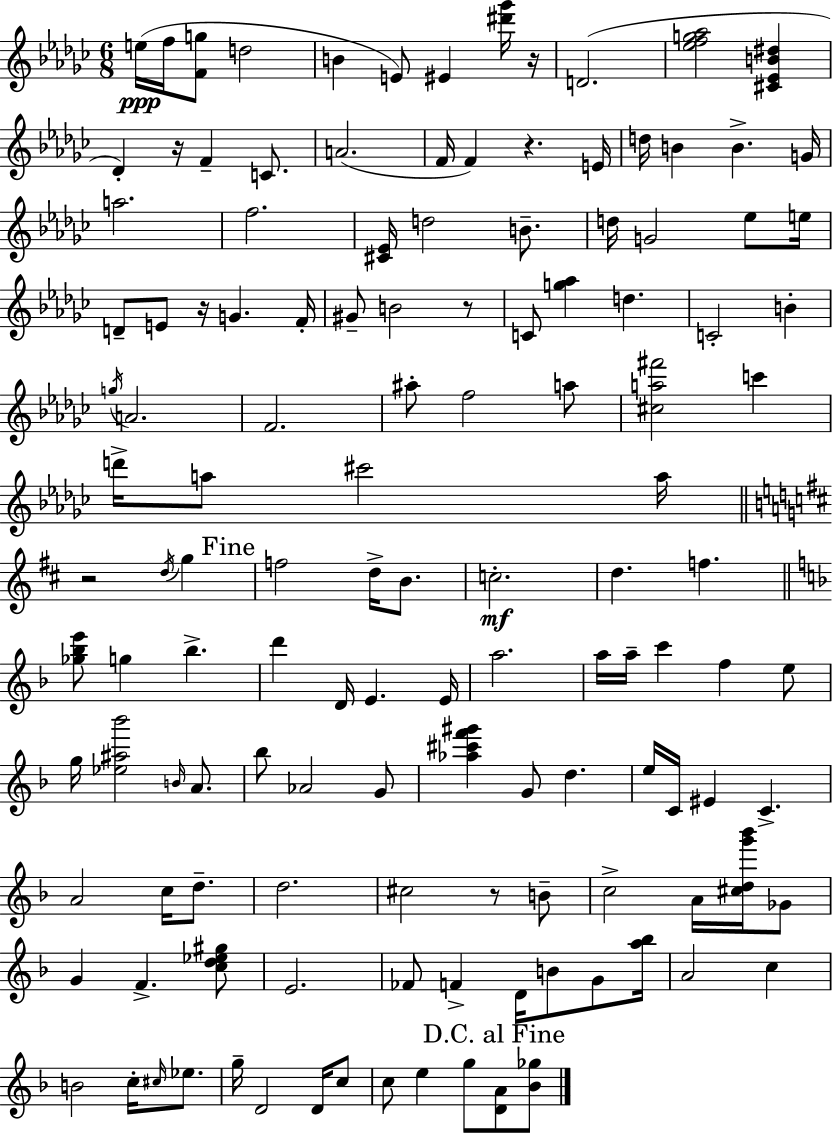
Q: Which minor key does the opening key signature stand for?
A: Eb minor